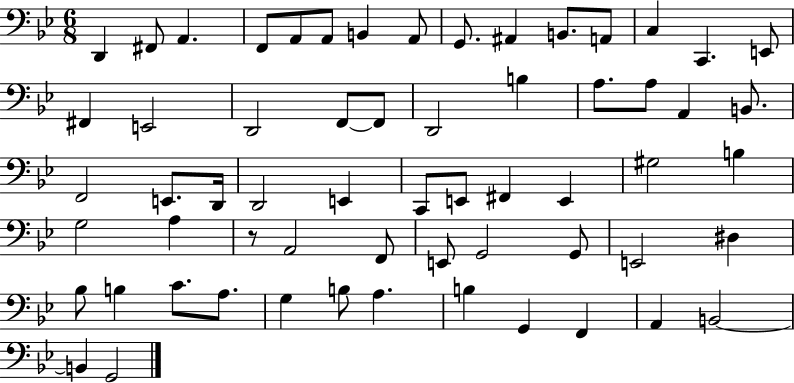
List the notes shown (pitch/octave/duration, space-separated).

D2/q F#2/e A2/q. F2/e A2/e A2/e B2/q A2/e G2/e. A#2/q B2/e. A2/e C3/q C2/q. E2/e F#2/q E2/h D2/h F2/e F2/e D2/h B3/q A3/e. A3/e A2/q B2/e. F2/h E2/e. D2/s D2/h E2/q C2/e E2/e F#2/q E2/q G#3/h B3/q G3/h A3/q R/e A2/h F2/e E2/e G2/h G2/e E2/h D#3/q Bb3/e B3/q C4/e. A3/e. G3/q B3/e A3/q. B3/q G2/q F2/q A2/q B2/h B2/q G2/h